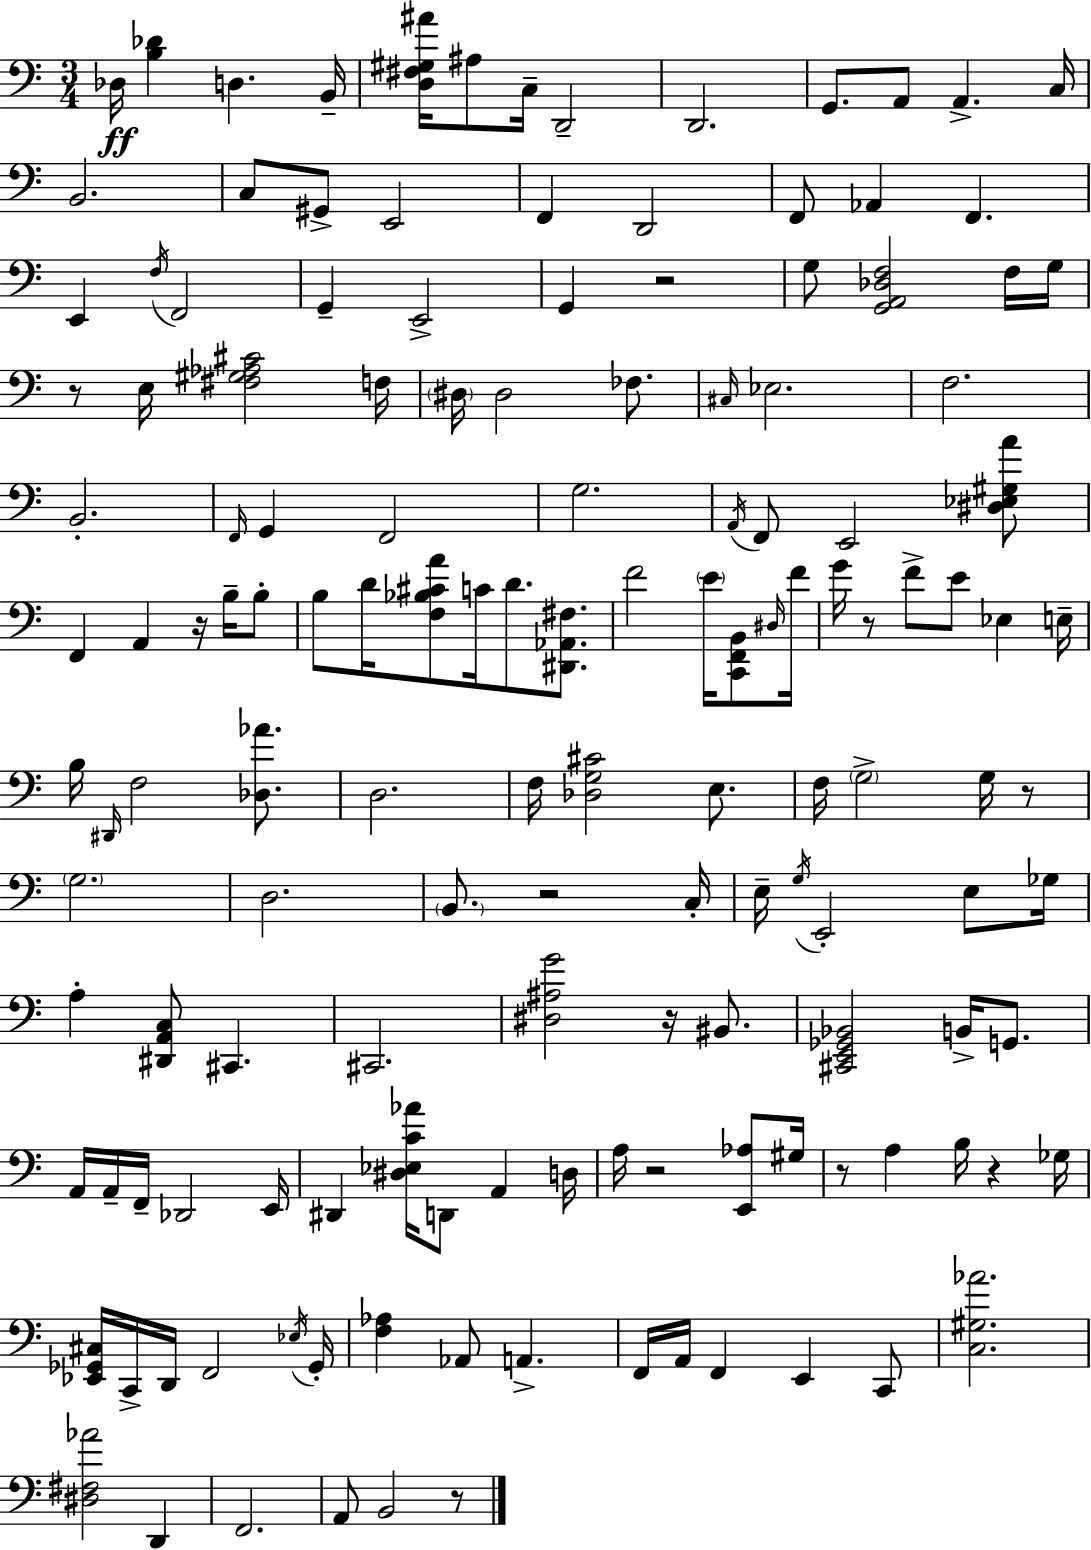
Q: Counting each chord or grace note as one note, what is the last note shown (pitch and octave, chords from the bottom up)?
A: B2